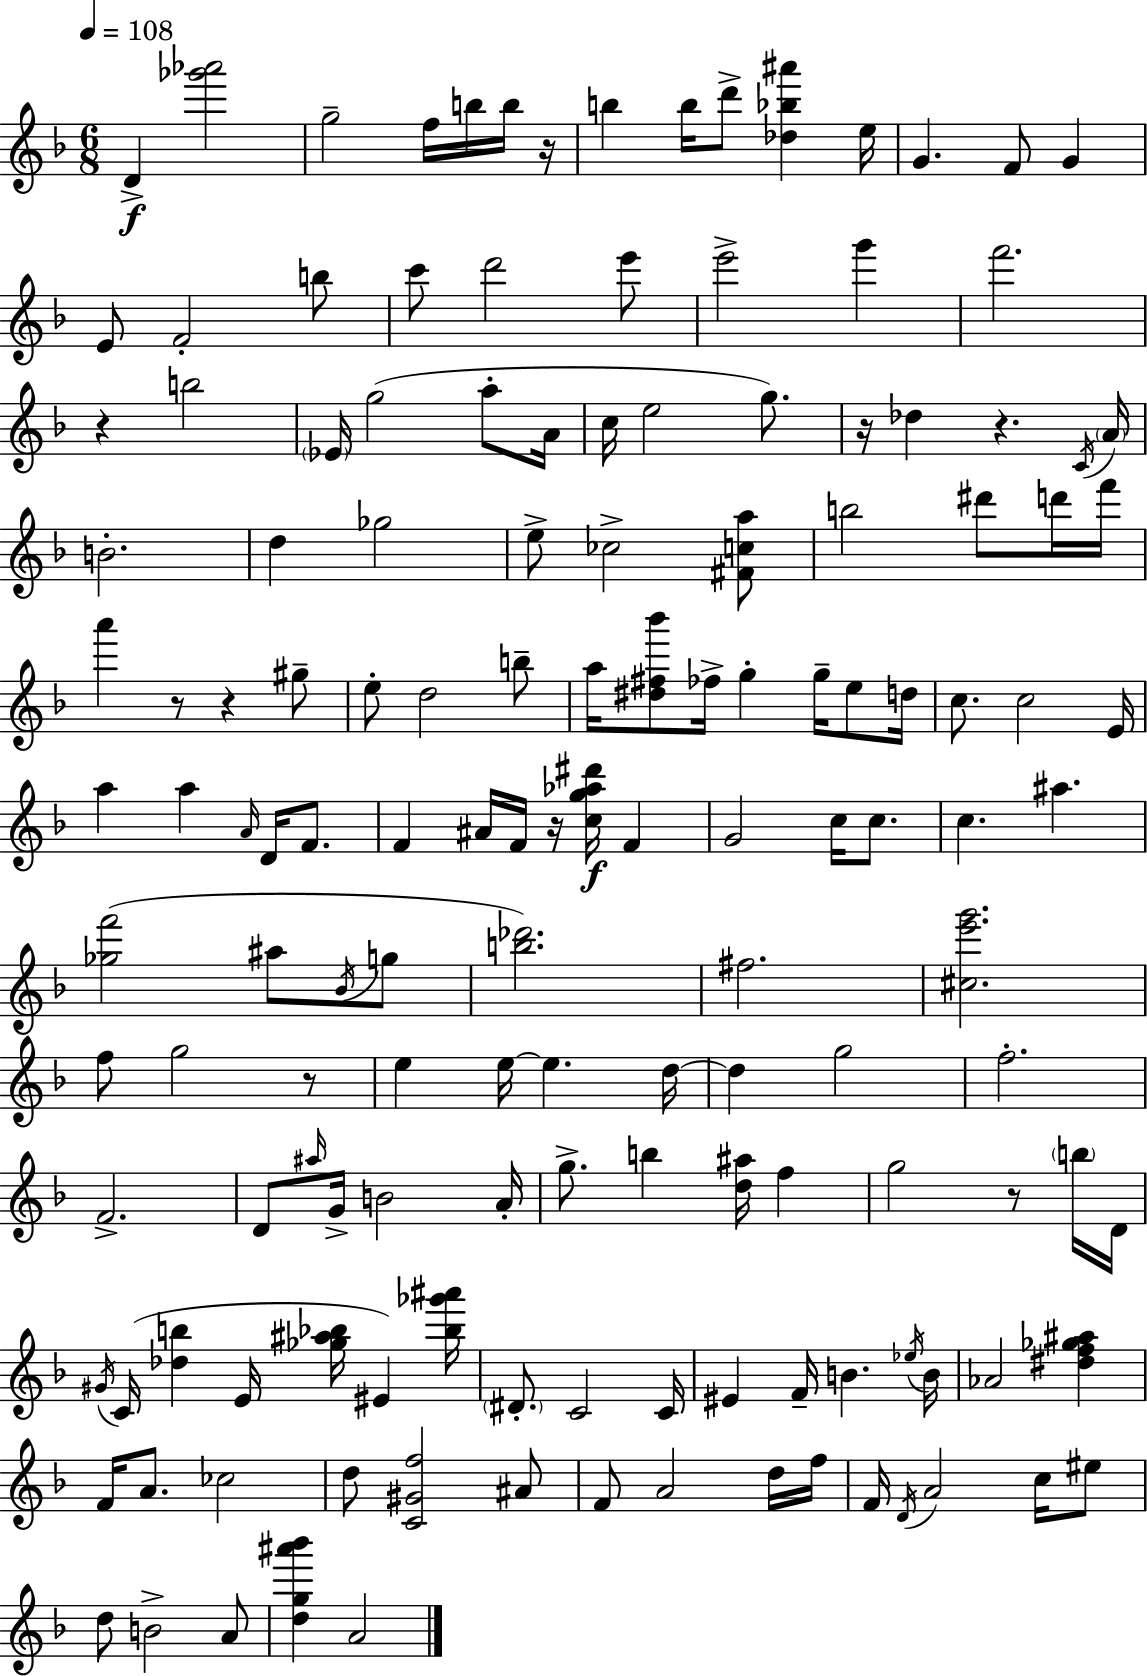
{
  \clef treble
  \numericTimeSignature
  \time 6/8
  \key f \major
  \tempo 4 = 108
  d'4->\f <ges''' aes'''>2 | g''2-- f''16 b''16 b''16 r16 | b''4 b''16 d'''8-> <des'' bes'' ais'''>4 e''16 | g'4. f'8 g'4 | \break e'8 f'2-. b''8 | c'''8 d'''2 e'''8 | e'''2-> g'''4 | f'''2. | \break r4 b''2 | \parenthesize ees'16 g''2( a''8-. a'16 | c''16 e''2 g''8.) | r16 des''4 r4. \acciaccatura { c'16 } \parenthesize a'16 | \break b'2.-. | d''4 ges''2 | e''8-> ces''2-> <fis' c'' a''>8 | b''2 dis'''8 d'''16 f'''16 | \break a'''4 r8 r4 gis''8-- | e''8-. d''2 b''8-- | a''16 <dis'' fis'' bes'''>8 fes''16-> g''4-. g''16-- e''8 d''16 | c''8. c''2 e'16 | \break a''4 a''4 \grace { a'16 } d'16 f'8. | f'4 ais'16 f'16 r16 <c'' g'' aes'' dis'''>16\f f'4 | g'2 c''16 c''8. | c''4. ais''4. | \break <ges'' f'''>2( ais''8 \acciaccatura { bes'16 } g''8 | <b'' des'''>2.) | fis''2. | <cis'' e''' g'''>2. | \break f''8 g''2 r8 | e''4 e''16~ e''4. d''16~ | d''4 g''2 | f''2.-. | \break f'2.-> | d'8 \grace { ais''16 } g'16-> b'2 a'16-. | g''8.-> b''4 <d'' ais''>16 f''4 | g''2 r8 \parenthesize b''16 d'16 | \break \acciaccatura { gis'16 }( c'16 <des'' b''>4 e'16 <ges'' ais'' bes''>16 eis'4) <bes'' ges''' ais'''>16 | \parenthesize dis'8.-. c'2 c'16 | eis'4 f'16-- b'4. \acciaccatura { ees''16 } b'16 | aes'2 <dis'' f'' ges'' ais''>4 | \break f'16 a'8. ces''2 | d''8 <c' gis' f''>2 ais'8 | f'8 a'2 d''16 f''16 | f'16 \acciaccatura { d'16 } a'2 c''16 eis''8 | \break d''8 b'2-> a'8 | <d'' g'' ais''' bes'''>4 a'2 | \bar "|."
}